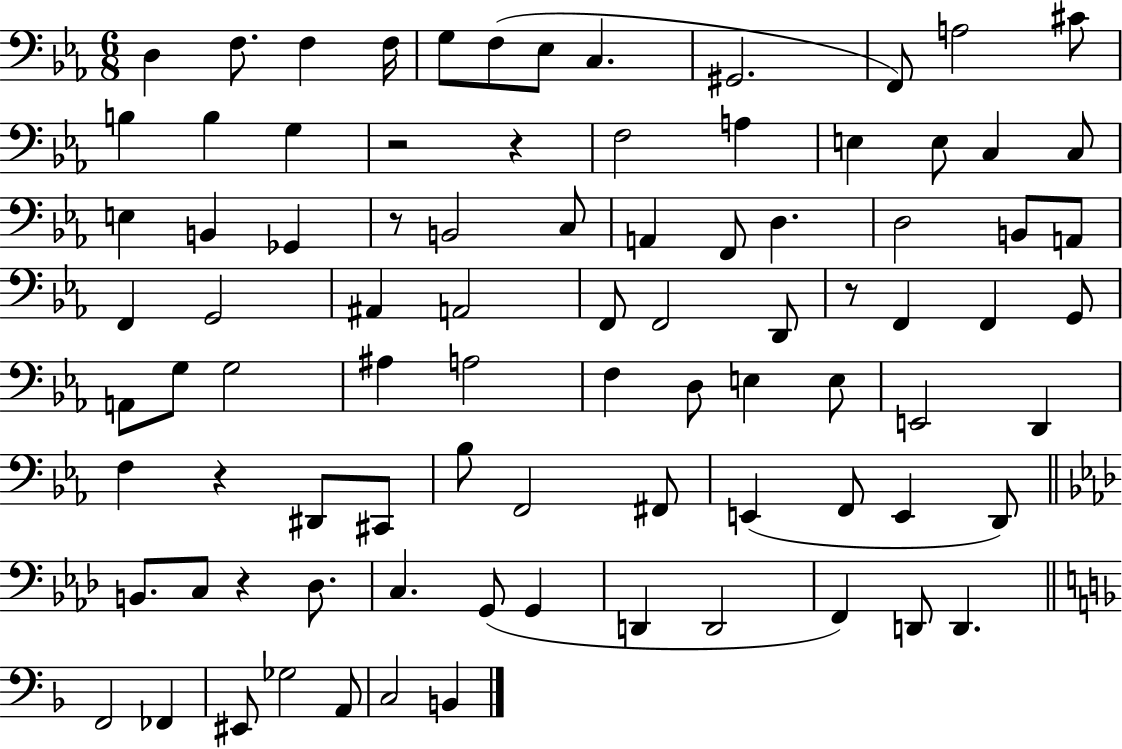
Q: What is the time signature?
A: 6/8